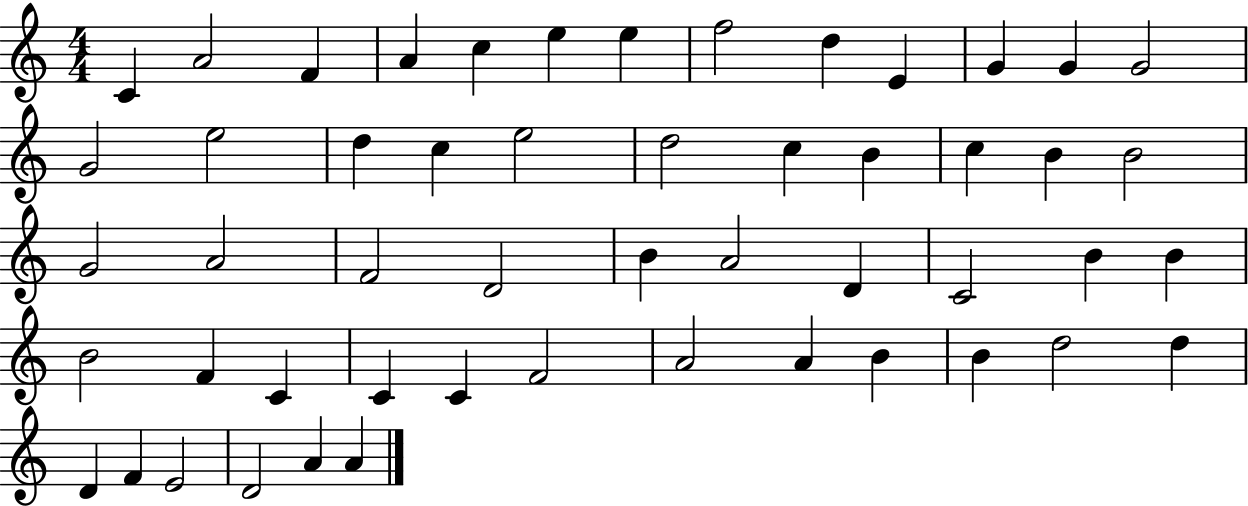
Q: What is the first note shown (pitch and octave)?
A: C4